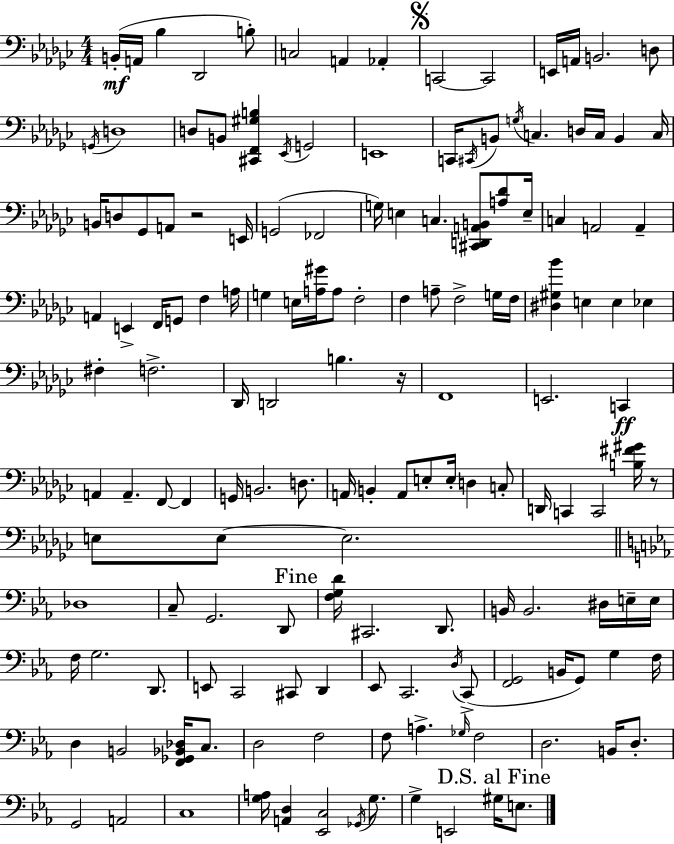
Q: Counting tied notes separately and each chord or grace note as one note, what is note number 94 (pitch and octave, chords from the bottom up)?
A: E3